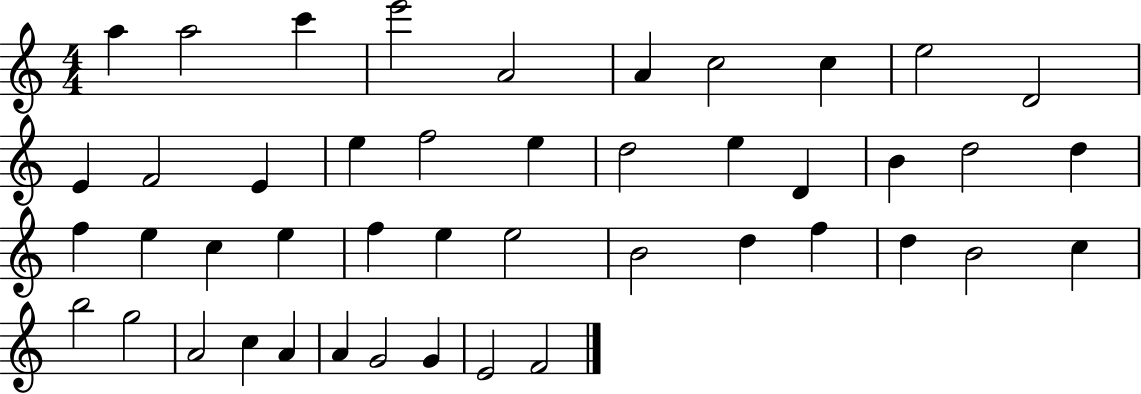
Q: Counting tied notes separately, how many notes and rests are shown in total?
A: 45